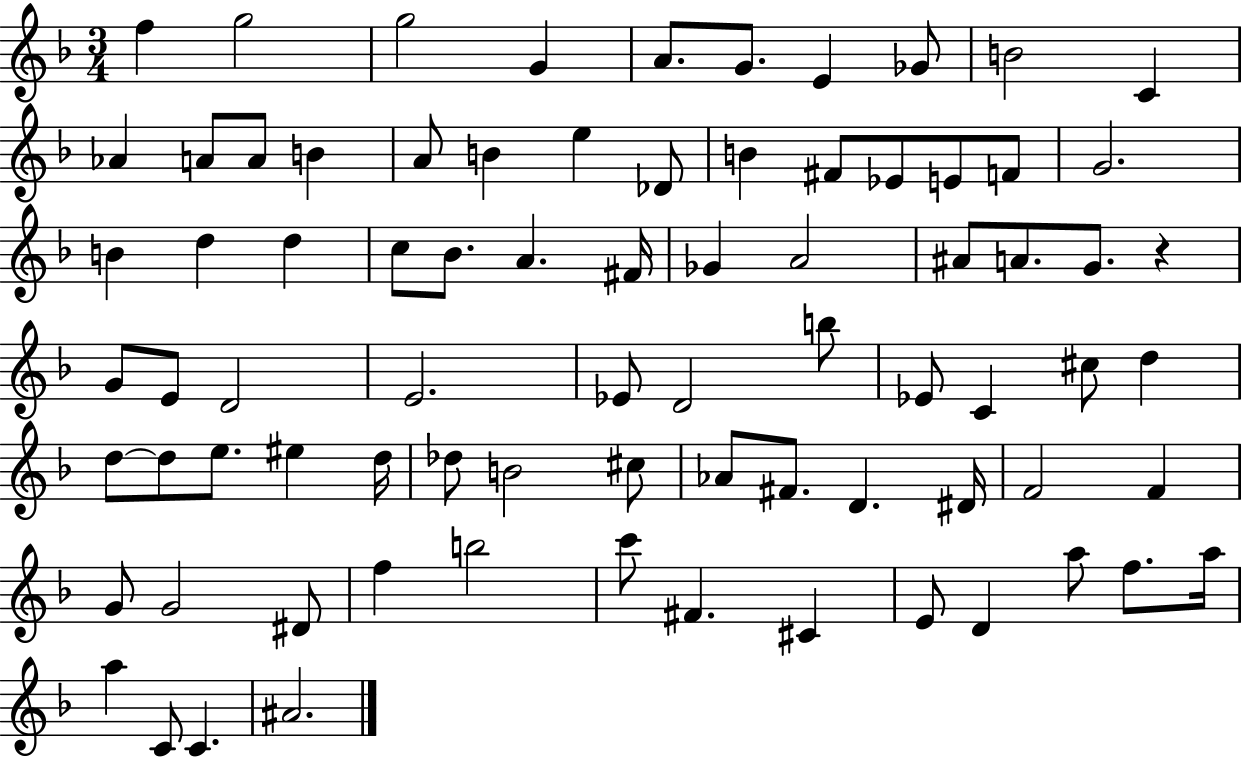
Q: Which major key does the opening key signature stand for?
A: F major